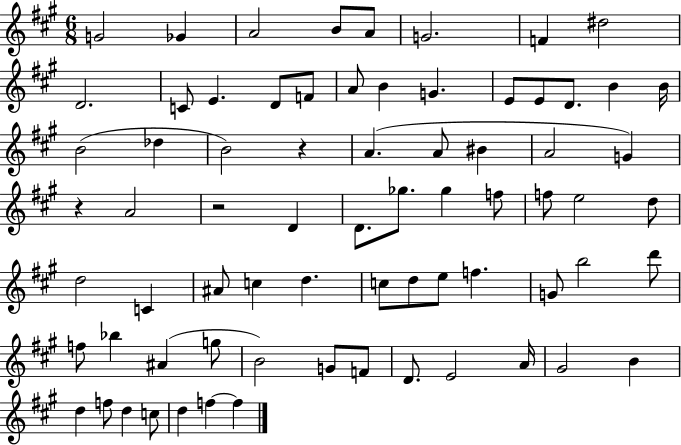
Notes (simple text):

G4/h Gb4/q A4/h B4/e A4/e G4/h. F4/q D#5/h D4/h. C4/e E4/q. D4/e F4/e A4/e B4/q G4/q. E4/e E4/e D4/e. B4/q B4/s B4/h Db5/q B4/h R/q A4/q. A4/e B#4/q A4/h G4/q R/q A4/h R/h D4/q D4/e. Gb5/e. Gb5/q F5/e F5/e E5/h D5/e D5/h C4/q A#4/e C5/q D5/q. C5/e D5/e E5/e F5/q. G4/e B5/h D6/e F5/e Bb5/q A#4/q G5/e B4/h G4/e F4/e D4/e. E4/h A4/s G#4/h B4/q D5/q F5/e D5/q C5/e D5/q F5/q F5/q